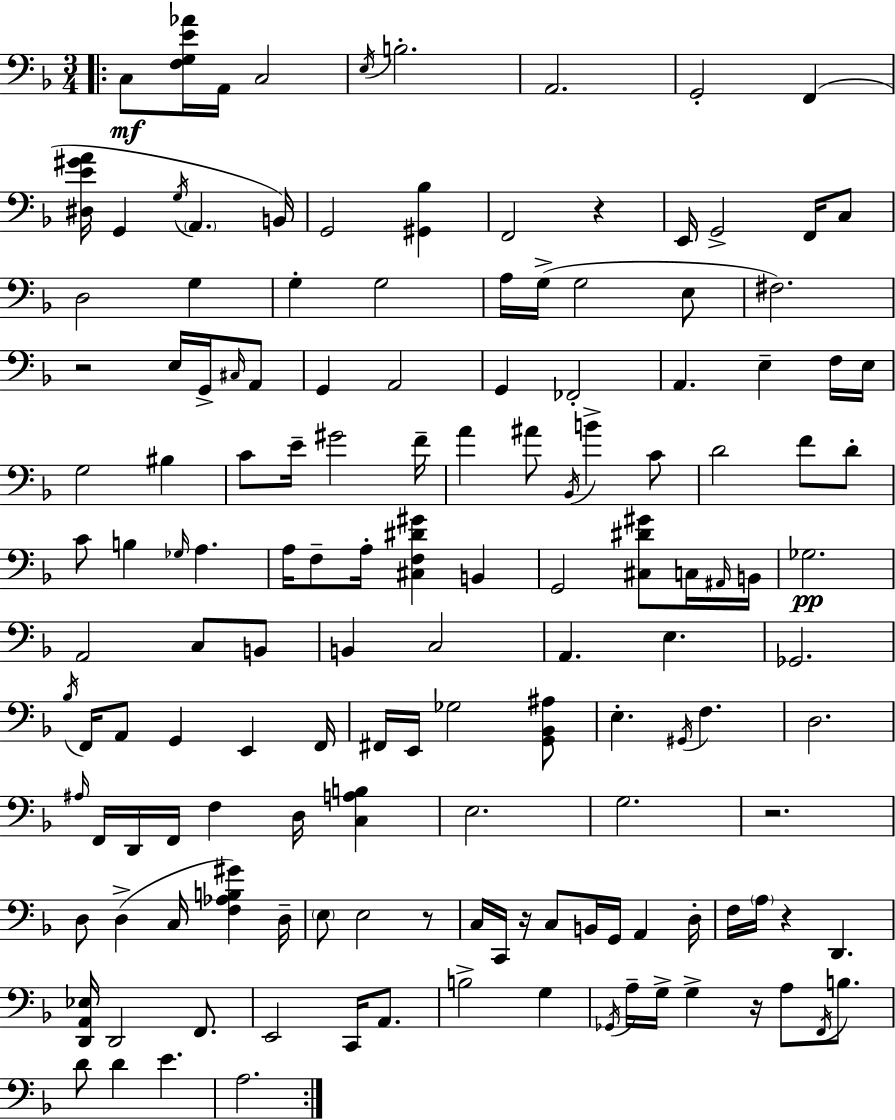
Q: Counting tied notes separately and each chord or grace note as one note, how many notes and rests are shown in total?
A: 145